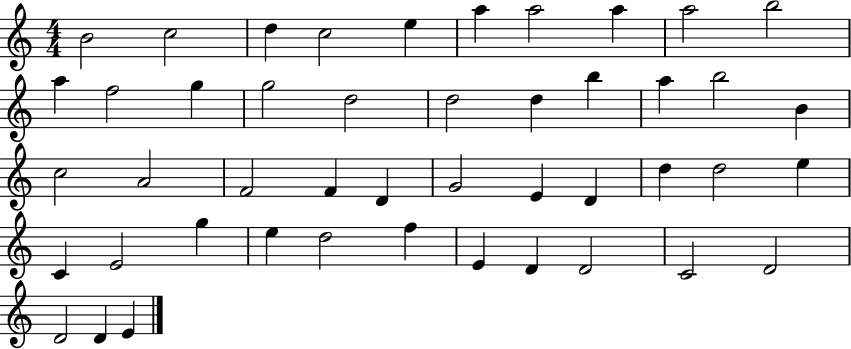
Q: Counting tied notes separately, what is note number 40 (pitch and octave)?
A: D4